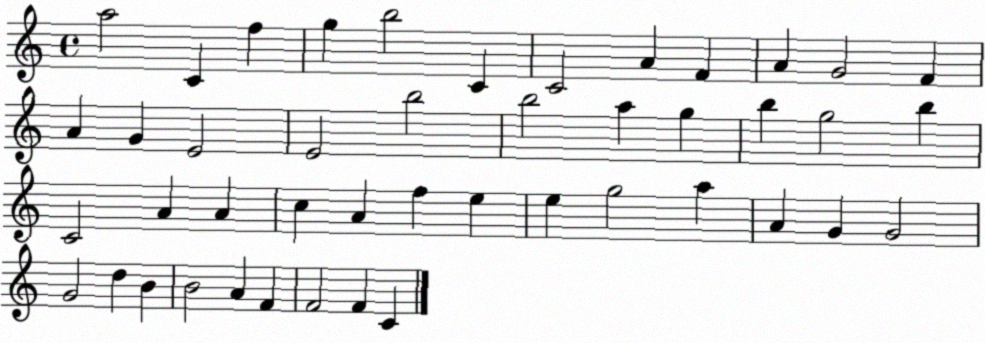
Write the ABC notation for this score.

X:1
T:
M:C
L:1/8
K:C
a4 C2 f2 | g2 b4 C2 | C4 A2 F2 | A2 G4 F2 |
A2 G2 E4 | E4 b4 | b4 a2 g2 | b2 g4 b2 |
C4 A2 A2 | c2 A2 f2 e2 | e2 g4 a2 | A2 G2 G4 |
G4 d2 B2 | B4 A2 F2 | F4 F2 C2 |]